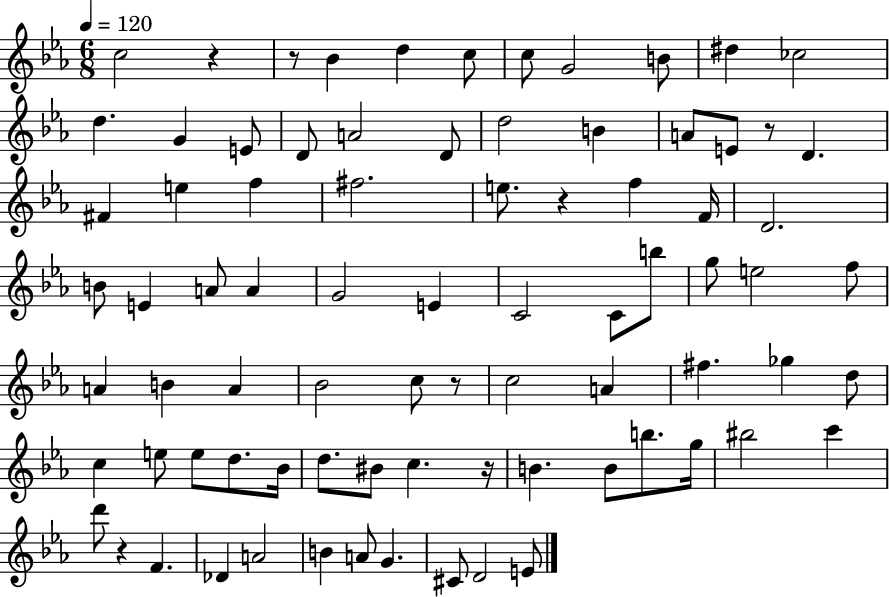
C5/h R/q R/e Bb4/q D5/q C5/e C5/e G4/h B4/e D#5/q Cb5/h D5/q. G4/q E4/e D4/e A4/h D4/e D5/h B4/q A4/e E4/e R/e D4/q. F#4/q E5/q F5/q F#5/h. E5/e. R/q F5/q F4/s D4/h. B4/e E4/q A4/e A4/q G4/h E4/q C4/h C4/e B5/e G5/e E5/h F5/e A4/q B4/q A4/q Bb4/h C5/e R/e C5/h A4/q F#5/q. Gb5/q D5/e C5/q E5/e E5/e D5/e. Bb4/s D5/e. B#4/e C5/q. R/s B4/q. B4/e B5/e. G5/s B#5/h C6/q D6/e R/q F4/q. Db4/q A4/h B4/q A4/e G4/q. C#4/e D4/h E4/e